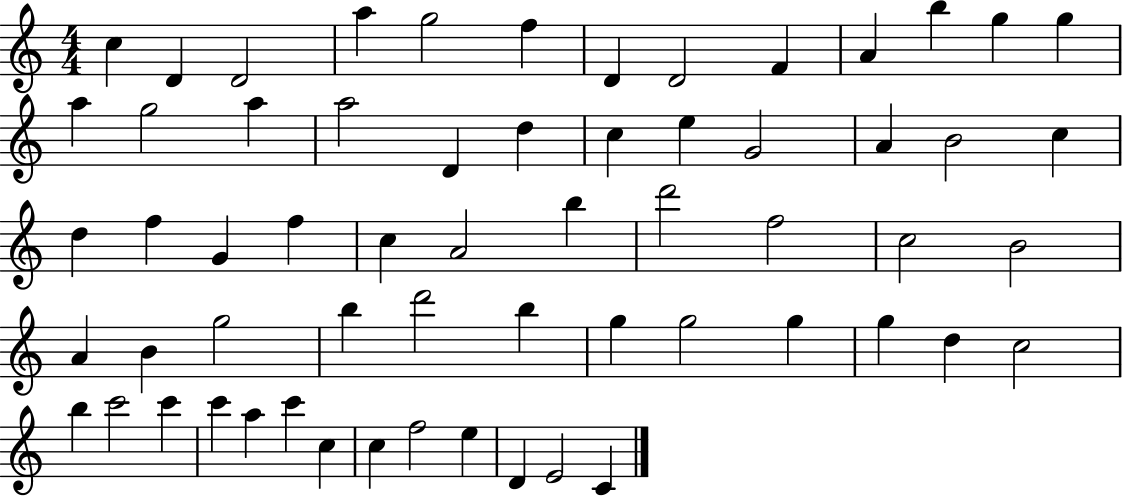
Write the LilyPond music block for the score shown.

{
  \clef treble
  \numericTimeSignature
  \time 4/4
  \key c \major
  c''4 d'4 d'2 | a''4 g''2 f''4 | d'4 d'2 f'4 | a'4 b''4 g''4 g''4 | \break a''4 g''2 a''4 | a''2 d'4 d''4 | c''4 e''4 g'2 | a'4 b'2 c''4 | \break d''4 f''4 g'4 f''4 | c''4 a'2 b''4 | d'''2 f''2 | c''2 b'2 | \break a'4 b'4 g''2 | b''4 d'''2 b''4 | g''4 g''2 g''4 | g''4 d''4 c''2 | \break b''4 c'''2 c'''4 | c'''4 a''4 c'''4 c''4 | c''4 f''2 e''4 | d'4 e'2 c'4 | \break \bar "|."
}